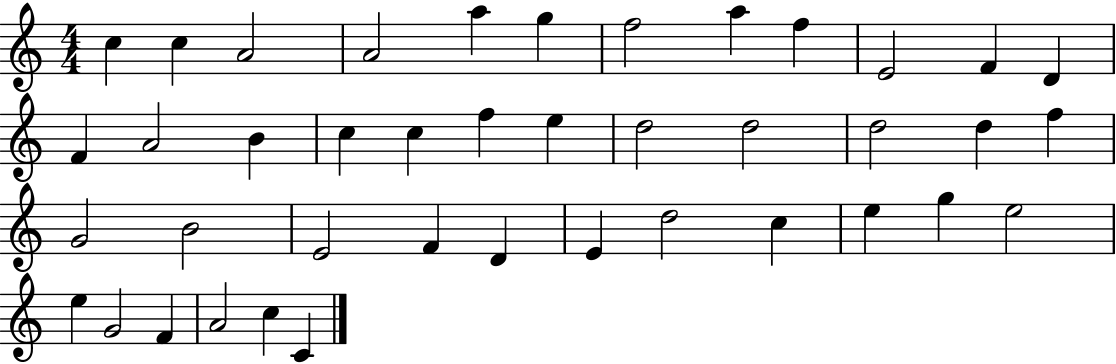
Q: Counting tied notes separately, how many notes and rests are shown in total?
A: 41